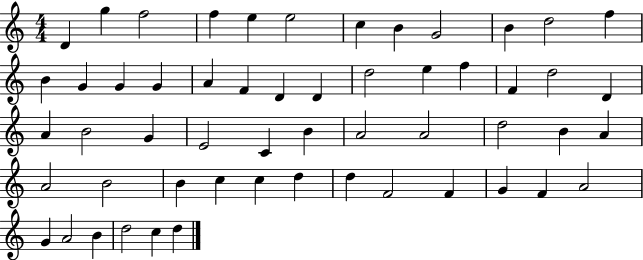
D4/q G5/q F5/h F5/q E5/q E5/h C5/q B4/q G4/h B4/q D5/h F5/q B4/q G4/q G4/q G4/q A4/q F4/q D4/q D4/q D5/h E5/q F5/q F4/q D5/h D4/q A4/q B4/h G4/q E4/h C4/q B4/q A4/h A4/h D5/h B4/q A4/q A4/h B4/h B4/q C5/q C5/q D5/q D5/q F4/h F4/q G4/q F4/q A4/h G4/q A4/h B4/q D5/h C5/q D5/q